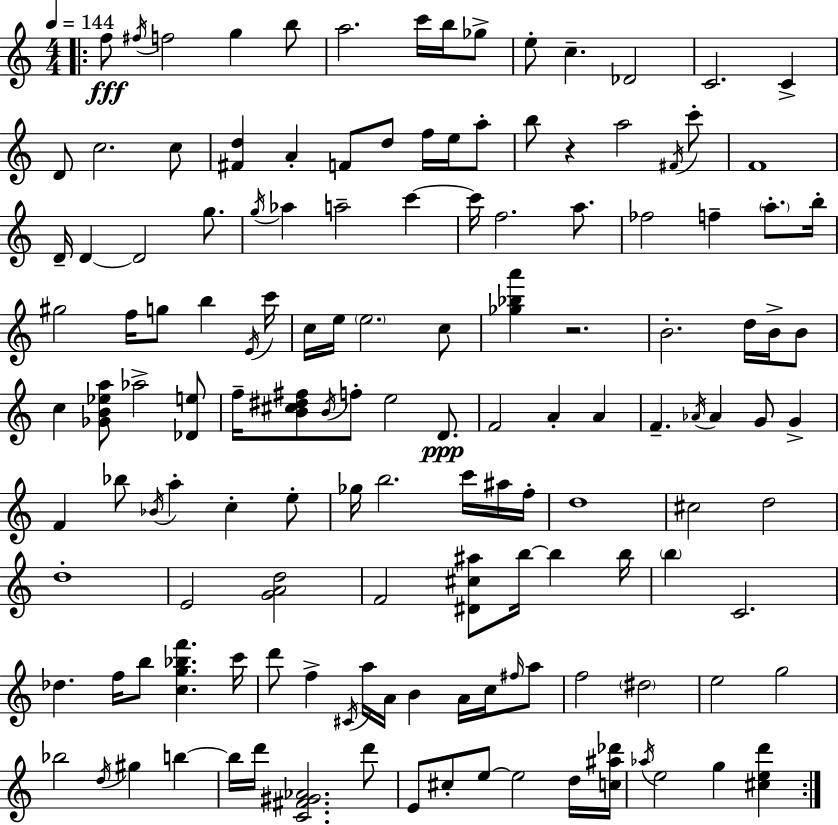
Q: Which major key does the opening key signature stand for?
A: C major